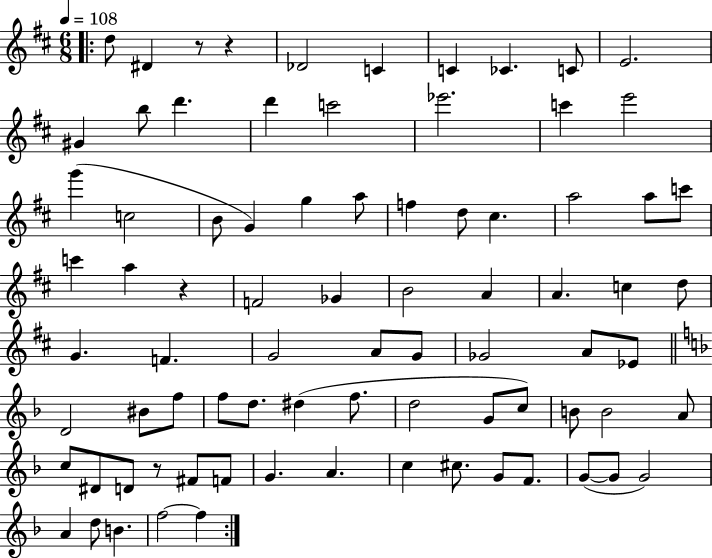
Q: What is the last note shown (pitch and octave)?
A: F5